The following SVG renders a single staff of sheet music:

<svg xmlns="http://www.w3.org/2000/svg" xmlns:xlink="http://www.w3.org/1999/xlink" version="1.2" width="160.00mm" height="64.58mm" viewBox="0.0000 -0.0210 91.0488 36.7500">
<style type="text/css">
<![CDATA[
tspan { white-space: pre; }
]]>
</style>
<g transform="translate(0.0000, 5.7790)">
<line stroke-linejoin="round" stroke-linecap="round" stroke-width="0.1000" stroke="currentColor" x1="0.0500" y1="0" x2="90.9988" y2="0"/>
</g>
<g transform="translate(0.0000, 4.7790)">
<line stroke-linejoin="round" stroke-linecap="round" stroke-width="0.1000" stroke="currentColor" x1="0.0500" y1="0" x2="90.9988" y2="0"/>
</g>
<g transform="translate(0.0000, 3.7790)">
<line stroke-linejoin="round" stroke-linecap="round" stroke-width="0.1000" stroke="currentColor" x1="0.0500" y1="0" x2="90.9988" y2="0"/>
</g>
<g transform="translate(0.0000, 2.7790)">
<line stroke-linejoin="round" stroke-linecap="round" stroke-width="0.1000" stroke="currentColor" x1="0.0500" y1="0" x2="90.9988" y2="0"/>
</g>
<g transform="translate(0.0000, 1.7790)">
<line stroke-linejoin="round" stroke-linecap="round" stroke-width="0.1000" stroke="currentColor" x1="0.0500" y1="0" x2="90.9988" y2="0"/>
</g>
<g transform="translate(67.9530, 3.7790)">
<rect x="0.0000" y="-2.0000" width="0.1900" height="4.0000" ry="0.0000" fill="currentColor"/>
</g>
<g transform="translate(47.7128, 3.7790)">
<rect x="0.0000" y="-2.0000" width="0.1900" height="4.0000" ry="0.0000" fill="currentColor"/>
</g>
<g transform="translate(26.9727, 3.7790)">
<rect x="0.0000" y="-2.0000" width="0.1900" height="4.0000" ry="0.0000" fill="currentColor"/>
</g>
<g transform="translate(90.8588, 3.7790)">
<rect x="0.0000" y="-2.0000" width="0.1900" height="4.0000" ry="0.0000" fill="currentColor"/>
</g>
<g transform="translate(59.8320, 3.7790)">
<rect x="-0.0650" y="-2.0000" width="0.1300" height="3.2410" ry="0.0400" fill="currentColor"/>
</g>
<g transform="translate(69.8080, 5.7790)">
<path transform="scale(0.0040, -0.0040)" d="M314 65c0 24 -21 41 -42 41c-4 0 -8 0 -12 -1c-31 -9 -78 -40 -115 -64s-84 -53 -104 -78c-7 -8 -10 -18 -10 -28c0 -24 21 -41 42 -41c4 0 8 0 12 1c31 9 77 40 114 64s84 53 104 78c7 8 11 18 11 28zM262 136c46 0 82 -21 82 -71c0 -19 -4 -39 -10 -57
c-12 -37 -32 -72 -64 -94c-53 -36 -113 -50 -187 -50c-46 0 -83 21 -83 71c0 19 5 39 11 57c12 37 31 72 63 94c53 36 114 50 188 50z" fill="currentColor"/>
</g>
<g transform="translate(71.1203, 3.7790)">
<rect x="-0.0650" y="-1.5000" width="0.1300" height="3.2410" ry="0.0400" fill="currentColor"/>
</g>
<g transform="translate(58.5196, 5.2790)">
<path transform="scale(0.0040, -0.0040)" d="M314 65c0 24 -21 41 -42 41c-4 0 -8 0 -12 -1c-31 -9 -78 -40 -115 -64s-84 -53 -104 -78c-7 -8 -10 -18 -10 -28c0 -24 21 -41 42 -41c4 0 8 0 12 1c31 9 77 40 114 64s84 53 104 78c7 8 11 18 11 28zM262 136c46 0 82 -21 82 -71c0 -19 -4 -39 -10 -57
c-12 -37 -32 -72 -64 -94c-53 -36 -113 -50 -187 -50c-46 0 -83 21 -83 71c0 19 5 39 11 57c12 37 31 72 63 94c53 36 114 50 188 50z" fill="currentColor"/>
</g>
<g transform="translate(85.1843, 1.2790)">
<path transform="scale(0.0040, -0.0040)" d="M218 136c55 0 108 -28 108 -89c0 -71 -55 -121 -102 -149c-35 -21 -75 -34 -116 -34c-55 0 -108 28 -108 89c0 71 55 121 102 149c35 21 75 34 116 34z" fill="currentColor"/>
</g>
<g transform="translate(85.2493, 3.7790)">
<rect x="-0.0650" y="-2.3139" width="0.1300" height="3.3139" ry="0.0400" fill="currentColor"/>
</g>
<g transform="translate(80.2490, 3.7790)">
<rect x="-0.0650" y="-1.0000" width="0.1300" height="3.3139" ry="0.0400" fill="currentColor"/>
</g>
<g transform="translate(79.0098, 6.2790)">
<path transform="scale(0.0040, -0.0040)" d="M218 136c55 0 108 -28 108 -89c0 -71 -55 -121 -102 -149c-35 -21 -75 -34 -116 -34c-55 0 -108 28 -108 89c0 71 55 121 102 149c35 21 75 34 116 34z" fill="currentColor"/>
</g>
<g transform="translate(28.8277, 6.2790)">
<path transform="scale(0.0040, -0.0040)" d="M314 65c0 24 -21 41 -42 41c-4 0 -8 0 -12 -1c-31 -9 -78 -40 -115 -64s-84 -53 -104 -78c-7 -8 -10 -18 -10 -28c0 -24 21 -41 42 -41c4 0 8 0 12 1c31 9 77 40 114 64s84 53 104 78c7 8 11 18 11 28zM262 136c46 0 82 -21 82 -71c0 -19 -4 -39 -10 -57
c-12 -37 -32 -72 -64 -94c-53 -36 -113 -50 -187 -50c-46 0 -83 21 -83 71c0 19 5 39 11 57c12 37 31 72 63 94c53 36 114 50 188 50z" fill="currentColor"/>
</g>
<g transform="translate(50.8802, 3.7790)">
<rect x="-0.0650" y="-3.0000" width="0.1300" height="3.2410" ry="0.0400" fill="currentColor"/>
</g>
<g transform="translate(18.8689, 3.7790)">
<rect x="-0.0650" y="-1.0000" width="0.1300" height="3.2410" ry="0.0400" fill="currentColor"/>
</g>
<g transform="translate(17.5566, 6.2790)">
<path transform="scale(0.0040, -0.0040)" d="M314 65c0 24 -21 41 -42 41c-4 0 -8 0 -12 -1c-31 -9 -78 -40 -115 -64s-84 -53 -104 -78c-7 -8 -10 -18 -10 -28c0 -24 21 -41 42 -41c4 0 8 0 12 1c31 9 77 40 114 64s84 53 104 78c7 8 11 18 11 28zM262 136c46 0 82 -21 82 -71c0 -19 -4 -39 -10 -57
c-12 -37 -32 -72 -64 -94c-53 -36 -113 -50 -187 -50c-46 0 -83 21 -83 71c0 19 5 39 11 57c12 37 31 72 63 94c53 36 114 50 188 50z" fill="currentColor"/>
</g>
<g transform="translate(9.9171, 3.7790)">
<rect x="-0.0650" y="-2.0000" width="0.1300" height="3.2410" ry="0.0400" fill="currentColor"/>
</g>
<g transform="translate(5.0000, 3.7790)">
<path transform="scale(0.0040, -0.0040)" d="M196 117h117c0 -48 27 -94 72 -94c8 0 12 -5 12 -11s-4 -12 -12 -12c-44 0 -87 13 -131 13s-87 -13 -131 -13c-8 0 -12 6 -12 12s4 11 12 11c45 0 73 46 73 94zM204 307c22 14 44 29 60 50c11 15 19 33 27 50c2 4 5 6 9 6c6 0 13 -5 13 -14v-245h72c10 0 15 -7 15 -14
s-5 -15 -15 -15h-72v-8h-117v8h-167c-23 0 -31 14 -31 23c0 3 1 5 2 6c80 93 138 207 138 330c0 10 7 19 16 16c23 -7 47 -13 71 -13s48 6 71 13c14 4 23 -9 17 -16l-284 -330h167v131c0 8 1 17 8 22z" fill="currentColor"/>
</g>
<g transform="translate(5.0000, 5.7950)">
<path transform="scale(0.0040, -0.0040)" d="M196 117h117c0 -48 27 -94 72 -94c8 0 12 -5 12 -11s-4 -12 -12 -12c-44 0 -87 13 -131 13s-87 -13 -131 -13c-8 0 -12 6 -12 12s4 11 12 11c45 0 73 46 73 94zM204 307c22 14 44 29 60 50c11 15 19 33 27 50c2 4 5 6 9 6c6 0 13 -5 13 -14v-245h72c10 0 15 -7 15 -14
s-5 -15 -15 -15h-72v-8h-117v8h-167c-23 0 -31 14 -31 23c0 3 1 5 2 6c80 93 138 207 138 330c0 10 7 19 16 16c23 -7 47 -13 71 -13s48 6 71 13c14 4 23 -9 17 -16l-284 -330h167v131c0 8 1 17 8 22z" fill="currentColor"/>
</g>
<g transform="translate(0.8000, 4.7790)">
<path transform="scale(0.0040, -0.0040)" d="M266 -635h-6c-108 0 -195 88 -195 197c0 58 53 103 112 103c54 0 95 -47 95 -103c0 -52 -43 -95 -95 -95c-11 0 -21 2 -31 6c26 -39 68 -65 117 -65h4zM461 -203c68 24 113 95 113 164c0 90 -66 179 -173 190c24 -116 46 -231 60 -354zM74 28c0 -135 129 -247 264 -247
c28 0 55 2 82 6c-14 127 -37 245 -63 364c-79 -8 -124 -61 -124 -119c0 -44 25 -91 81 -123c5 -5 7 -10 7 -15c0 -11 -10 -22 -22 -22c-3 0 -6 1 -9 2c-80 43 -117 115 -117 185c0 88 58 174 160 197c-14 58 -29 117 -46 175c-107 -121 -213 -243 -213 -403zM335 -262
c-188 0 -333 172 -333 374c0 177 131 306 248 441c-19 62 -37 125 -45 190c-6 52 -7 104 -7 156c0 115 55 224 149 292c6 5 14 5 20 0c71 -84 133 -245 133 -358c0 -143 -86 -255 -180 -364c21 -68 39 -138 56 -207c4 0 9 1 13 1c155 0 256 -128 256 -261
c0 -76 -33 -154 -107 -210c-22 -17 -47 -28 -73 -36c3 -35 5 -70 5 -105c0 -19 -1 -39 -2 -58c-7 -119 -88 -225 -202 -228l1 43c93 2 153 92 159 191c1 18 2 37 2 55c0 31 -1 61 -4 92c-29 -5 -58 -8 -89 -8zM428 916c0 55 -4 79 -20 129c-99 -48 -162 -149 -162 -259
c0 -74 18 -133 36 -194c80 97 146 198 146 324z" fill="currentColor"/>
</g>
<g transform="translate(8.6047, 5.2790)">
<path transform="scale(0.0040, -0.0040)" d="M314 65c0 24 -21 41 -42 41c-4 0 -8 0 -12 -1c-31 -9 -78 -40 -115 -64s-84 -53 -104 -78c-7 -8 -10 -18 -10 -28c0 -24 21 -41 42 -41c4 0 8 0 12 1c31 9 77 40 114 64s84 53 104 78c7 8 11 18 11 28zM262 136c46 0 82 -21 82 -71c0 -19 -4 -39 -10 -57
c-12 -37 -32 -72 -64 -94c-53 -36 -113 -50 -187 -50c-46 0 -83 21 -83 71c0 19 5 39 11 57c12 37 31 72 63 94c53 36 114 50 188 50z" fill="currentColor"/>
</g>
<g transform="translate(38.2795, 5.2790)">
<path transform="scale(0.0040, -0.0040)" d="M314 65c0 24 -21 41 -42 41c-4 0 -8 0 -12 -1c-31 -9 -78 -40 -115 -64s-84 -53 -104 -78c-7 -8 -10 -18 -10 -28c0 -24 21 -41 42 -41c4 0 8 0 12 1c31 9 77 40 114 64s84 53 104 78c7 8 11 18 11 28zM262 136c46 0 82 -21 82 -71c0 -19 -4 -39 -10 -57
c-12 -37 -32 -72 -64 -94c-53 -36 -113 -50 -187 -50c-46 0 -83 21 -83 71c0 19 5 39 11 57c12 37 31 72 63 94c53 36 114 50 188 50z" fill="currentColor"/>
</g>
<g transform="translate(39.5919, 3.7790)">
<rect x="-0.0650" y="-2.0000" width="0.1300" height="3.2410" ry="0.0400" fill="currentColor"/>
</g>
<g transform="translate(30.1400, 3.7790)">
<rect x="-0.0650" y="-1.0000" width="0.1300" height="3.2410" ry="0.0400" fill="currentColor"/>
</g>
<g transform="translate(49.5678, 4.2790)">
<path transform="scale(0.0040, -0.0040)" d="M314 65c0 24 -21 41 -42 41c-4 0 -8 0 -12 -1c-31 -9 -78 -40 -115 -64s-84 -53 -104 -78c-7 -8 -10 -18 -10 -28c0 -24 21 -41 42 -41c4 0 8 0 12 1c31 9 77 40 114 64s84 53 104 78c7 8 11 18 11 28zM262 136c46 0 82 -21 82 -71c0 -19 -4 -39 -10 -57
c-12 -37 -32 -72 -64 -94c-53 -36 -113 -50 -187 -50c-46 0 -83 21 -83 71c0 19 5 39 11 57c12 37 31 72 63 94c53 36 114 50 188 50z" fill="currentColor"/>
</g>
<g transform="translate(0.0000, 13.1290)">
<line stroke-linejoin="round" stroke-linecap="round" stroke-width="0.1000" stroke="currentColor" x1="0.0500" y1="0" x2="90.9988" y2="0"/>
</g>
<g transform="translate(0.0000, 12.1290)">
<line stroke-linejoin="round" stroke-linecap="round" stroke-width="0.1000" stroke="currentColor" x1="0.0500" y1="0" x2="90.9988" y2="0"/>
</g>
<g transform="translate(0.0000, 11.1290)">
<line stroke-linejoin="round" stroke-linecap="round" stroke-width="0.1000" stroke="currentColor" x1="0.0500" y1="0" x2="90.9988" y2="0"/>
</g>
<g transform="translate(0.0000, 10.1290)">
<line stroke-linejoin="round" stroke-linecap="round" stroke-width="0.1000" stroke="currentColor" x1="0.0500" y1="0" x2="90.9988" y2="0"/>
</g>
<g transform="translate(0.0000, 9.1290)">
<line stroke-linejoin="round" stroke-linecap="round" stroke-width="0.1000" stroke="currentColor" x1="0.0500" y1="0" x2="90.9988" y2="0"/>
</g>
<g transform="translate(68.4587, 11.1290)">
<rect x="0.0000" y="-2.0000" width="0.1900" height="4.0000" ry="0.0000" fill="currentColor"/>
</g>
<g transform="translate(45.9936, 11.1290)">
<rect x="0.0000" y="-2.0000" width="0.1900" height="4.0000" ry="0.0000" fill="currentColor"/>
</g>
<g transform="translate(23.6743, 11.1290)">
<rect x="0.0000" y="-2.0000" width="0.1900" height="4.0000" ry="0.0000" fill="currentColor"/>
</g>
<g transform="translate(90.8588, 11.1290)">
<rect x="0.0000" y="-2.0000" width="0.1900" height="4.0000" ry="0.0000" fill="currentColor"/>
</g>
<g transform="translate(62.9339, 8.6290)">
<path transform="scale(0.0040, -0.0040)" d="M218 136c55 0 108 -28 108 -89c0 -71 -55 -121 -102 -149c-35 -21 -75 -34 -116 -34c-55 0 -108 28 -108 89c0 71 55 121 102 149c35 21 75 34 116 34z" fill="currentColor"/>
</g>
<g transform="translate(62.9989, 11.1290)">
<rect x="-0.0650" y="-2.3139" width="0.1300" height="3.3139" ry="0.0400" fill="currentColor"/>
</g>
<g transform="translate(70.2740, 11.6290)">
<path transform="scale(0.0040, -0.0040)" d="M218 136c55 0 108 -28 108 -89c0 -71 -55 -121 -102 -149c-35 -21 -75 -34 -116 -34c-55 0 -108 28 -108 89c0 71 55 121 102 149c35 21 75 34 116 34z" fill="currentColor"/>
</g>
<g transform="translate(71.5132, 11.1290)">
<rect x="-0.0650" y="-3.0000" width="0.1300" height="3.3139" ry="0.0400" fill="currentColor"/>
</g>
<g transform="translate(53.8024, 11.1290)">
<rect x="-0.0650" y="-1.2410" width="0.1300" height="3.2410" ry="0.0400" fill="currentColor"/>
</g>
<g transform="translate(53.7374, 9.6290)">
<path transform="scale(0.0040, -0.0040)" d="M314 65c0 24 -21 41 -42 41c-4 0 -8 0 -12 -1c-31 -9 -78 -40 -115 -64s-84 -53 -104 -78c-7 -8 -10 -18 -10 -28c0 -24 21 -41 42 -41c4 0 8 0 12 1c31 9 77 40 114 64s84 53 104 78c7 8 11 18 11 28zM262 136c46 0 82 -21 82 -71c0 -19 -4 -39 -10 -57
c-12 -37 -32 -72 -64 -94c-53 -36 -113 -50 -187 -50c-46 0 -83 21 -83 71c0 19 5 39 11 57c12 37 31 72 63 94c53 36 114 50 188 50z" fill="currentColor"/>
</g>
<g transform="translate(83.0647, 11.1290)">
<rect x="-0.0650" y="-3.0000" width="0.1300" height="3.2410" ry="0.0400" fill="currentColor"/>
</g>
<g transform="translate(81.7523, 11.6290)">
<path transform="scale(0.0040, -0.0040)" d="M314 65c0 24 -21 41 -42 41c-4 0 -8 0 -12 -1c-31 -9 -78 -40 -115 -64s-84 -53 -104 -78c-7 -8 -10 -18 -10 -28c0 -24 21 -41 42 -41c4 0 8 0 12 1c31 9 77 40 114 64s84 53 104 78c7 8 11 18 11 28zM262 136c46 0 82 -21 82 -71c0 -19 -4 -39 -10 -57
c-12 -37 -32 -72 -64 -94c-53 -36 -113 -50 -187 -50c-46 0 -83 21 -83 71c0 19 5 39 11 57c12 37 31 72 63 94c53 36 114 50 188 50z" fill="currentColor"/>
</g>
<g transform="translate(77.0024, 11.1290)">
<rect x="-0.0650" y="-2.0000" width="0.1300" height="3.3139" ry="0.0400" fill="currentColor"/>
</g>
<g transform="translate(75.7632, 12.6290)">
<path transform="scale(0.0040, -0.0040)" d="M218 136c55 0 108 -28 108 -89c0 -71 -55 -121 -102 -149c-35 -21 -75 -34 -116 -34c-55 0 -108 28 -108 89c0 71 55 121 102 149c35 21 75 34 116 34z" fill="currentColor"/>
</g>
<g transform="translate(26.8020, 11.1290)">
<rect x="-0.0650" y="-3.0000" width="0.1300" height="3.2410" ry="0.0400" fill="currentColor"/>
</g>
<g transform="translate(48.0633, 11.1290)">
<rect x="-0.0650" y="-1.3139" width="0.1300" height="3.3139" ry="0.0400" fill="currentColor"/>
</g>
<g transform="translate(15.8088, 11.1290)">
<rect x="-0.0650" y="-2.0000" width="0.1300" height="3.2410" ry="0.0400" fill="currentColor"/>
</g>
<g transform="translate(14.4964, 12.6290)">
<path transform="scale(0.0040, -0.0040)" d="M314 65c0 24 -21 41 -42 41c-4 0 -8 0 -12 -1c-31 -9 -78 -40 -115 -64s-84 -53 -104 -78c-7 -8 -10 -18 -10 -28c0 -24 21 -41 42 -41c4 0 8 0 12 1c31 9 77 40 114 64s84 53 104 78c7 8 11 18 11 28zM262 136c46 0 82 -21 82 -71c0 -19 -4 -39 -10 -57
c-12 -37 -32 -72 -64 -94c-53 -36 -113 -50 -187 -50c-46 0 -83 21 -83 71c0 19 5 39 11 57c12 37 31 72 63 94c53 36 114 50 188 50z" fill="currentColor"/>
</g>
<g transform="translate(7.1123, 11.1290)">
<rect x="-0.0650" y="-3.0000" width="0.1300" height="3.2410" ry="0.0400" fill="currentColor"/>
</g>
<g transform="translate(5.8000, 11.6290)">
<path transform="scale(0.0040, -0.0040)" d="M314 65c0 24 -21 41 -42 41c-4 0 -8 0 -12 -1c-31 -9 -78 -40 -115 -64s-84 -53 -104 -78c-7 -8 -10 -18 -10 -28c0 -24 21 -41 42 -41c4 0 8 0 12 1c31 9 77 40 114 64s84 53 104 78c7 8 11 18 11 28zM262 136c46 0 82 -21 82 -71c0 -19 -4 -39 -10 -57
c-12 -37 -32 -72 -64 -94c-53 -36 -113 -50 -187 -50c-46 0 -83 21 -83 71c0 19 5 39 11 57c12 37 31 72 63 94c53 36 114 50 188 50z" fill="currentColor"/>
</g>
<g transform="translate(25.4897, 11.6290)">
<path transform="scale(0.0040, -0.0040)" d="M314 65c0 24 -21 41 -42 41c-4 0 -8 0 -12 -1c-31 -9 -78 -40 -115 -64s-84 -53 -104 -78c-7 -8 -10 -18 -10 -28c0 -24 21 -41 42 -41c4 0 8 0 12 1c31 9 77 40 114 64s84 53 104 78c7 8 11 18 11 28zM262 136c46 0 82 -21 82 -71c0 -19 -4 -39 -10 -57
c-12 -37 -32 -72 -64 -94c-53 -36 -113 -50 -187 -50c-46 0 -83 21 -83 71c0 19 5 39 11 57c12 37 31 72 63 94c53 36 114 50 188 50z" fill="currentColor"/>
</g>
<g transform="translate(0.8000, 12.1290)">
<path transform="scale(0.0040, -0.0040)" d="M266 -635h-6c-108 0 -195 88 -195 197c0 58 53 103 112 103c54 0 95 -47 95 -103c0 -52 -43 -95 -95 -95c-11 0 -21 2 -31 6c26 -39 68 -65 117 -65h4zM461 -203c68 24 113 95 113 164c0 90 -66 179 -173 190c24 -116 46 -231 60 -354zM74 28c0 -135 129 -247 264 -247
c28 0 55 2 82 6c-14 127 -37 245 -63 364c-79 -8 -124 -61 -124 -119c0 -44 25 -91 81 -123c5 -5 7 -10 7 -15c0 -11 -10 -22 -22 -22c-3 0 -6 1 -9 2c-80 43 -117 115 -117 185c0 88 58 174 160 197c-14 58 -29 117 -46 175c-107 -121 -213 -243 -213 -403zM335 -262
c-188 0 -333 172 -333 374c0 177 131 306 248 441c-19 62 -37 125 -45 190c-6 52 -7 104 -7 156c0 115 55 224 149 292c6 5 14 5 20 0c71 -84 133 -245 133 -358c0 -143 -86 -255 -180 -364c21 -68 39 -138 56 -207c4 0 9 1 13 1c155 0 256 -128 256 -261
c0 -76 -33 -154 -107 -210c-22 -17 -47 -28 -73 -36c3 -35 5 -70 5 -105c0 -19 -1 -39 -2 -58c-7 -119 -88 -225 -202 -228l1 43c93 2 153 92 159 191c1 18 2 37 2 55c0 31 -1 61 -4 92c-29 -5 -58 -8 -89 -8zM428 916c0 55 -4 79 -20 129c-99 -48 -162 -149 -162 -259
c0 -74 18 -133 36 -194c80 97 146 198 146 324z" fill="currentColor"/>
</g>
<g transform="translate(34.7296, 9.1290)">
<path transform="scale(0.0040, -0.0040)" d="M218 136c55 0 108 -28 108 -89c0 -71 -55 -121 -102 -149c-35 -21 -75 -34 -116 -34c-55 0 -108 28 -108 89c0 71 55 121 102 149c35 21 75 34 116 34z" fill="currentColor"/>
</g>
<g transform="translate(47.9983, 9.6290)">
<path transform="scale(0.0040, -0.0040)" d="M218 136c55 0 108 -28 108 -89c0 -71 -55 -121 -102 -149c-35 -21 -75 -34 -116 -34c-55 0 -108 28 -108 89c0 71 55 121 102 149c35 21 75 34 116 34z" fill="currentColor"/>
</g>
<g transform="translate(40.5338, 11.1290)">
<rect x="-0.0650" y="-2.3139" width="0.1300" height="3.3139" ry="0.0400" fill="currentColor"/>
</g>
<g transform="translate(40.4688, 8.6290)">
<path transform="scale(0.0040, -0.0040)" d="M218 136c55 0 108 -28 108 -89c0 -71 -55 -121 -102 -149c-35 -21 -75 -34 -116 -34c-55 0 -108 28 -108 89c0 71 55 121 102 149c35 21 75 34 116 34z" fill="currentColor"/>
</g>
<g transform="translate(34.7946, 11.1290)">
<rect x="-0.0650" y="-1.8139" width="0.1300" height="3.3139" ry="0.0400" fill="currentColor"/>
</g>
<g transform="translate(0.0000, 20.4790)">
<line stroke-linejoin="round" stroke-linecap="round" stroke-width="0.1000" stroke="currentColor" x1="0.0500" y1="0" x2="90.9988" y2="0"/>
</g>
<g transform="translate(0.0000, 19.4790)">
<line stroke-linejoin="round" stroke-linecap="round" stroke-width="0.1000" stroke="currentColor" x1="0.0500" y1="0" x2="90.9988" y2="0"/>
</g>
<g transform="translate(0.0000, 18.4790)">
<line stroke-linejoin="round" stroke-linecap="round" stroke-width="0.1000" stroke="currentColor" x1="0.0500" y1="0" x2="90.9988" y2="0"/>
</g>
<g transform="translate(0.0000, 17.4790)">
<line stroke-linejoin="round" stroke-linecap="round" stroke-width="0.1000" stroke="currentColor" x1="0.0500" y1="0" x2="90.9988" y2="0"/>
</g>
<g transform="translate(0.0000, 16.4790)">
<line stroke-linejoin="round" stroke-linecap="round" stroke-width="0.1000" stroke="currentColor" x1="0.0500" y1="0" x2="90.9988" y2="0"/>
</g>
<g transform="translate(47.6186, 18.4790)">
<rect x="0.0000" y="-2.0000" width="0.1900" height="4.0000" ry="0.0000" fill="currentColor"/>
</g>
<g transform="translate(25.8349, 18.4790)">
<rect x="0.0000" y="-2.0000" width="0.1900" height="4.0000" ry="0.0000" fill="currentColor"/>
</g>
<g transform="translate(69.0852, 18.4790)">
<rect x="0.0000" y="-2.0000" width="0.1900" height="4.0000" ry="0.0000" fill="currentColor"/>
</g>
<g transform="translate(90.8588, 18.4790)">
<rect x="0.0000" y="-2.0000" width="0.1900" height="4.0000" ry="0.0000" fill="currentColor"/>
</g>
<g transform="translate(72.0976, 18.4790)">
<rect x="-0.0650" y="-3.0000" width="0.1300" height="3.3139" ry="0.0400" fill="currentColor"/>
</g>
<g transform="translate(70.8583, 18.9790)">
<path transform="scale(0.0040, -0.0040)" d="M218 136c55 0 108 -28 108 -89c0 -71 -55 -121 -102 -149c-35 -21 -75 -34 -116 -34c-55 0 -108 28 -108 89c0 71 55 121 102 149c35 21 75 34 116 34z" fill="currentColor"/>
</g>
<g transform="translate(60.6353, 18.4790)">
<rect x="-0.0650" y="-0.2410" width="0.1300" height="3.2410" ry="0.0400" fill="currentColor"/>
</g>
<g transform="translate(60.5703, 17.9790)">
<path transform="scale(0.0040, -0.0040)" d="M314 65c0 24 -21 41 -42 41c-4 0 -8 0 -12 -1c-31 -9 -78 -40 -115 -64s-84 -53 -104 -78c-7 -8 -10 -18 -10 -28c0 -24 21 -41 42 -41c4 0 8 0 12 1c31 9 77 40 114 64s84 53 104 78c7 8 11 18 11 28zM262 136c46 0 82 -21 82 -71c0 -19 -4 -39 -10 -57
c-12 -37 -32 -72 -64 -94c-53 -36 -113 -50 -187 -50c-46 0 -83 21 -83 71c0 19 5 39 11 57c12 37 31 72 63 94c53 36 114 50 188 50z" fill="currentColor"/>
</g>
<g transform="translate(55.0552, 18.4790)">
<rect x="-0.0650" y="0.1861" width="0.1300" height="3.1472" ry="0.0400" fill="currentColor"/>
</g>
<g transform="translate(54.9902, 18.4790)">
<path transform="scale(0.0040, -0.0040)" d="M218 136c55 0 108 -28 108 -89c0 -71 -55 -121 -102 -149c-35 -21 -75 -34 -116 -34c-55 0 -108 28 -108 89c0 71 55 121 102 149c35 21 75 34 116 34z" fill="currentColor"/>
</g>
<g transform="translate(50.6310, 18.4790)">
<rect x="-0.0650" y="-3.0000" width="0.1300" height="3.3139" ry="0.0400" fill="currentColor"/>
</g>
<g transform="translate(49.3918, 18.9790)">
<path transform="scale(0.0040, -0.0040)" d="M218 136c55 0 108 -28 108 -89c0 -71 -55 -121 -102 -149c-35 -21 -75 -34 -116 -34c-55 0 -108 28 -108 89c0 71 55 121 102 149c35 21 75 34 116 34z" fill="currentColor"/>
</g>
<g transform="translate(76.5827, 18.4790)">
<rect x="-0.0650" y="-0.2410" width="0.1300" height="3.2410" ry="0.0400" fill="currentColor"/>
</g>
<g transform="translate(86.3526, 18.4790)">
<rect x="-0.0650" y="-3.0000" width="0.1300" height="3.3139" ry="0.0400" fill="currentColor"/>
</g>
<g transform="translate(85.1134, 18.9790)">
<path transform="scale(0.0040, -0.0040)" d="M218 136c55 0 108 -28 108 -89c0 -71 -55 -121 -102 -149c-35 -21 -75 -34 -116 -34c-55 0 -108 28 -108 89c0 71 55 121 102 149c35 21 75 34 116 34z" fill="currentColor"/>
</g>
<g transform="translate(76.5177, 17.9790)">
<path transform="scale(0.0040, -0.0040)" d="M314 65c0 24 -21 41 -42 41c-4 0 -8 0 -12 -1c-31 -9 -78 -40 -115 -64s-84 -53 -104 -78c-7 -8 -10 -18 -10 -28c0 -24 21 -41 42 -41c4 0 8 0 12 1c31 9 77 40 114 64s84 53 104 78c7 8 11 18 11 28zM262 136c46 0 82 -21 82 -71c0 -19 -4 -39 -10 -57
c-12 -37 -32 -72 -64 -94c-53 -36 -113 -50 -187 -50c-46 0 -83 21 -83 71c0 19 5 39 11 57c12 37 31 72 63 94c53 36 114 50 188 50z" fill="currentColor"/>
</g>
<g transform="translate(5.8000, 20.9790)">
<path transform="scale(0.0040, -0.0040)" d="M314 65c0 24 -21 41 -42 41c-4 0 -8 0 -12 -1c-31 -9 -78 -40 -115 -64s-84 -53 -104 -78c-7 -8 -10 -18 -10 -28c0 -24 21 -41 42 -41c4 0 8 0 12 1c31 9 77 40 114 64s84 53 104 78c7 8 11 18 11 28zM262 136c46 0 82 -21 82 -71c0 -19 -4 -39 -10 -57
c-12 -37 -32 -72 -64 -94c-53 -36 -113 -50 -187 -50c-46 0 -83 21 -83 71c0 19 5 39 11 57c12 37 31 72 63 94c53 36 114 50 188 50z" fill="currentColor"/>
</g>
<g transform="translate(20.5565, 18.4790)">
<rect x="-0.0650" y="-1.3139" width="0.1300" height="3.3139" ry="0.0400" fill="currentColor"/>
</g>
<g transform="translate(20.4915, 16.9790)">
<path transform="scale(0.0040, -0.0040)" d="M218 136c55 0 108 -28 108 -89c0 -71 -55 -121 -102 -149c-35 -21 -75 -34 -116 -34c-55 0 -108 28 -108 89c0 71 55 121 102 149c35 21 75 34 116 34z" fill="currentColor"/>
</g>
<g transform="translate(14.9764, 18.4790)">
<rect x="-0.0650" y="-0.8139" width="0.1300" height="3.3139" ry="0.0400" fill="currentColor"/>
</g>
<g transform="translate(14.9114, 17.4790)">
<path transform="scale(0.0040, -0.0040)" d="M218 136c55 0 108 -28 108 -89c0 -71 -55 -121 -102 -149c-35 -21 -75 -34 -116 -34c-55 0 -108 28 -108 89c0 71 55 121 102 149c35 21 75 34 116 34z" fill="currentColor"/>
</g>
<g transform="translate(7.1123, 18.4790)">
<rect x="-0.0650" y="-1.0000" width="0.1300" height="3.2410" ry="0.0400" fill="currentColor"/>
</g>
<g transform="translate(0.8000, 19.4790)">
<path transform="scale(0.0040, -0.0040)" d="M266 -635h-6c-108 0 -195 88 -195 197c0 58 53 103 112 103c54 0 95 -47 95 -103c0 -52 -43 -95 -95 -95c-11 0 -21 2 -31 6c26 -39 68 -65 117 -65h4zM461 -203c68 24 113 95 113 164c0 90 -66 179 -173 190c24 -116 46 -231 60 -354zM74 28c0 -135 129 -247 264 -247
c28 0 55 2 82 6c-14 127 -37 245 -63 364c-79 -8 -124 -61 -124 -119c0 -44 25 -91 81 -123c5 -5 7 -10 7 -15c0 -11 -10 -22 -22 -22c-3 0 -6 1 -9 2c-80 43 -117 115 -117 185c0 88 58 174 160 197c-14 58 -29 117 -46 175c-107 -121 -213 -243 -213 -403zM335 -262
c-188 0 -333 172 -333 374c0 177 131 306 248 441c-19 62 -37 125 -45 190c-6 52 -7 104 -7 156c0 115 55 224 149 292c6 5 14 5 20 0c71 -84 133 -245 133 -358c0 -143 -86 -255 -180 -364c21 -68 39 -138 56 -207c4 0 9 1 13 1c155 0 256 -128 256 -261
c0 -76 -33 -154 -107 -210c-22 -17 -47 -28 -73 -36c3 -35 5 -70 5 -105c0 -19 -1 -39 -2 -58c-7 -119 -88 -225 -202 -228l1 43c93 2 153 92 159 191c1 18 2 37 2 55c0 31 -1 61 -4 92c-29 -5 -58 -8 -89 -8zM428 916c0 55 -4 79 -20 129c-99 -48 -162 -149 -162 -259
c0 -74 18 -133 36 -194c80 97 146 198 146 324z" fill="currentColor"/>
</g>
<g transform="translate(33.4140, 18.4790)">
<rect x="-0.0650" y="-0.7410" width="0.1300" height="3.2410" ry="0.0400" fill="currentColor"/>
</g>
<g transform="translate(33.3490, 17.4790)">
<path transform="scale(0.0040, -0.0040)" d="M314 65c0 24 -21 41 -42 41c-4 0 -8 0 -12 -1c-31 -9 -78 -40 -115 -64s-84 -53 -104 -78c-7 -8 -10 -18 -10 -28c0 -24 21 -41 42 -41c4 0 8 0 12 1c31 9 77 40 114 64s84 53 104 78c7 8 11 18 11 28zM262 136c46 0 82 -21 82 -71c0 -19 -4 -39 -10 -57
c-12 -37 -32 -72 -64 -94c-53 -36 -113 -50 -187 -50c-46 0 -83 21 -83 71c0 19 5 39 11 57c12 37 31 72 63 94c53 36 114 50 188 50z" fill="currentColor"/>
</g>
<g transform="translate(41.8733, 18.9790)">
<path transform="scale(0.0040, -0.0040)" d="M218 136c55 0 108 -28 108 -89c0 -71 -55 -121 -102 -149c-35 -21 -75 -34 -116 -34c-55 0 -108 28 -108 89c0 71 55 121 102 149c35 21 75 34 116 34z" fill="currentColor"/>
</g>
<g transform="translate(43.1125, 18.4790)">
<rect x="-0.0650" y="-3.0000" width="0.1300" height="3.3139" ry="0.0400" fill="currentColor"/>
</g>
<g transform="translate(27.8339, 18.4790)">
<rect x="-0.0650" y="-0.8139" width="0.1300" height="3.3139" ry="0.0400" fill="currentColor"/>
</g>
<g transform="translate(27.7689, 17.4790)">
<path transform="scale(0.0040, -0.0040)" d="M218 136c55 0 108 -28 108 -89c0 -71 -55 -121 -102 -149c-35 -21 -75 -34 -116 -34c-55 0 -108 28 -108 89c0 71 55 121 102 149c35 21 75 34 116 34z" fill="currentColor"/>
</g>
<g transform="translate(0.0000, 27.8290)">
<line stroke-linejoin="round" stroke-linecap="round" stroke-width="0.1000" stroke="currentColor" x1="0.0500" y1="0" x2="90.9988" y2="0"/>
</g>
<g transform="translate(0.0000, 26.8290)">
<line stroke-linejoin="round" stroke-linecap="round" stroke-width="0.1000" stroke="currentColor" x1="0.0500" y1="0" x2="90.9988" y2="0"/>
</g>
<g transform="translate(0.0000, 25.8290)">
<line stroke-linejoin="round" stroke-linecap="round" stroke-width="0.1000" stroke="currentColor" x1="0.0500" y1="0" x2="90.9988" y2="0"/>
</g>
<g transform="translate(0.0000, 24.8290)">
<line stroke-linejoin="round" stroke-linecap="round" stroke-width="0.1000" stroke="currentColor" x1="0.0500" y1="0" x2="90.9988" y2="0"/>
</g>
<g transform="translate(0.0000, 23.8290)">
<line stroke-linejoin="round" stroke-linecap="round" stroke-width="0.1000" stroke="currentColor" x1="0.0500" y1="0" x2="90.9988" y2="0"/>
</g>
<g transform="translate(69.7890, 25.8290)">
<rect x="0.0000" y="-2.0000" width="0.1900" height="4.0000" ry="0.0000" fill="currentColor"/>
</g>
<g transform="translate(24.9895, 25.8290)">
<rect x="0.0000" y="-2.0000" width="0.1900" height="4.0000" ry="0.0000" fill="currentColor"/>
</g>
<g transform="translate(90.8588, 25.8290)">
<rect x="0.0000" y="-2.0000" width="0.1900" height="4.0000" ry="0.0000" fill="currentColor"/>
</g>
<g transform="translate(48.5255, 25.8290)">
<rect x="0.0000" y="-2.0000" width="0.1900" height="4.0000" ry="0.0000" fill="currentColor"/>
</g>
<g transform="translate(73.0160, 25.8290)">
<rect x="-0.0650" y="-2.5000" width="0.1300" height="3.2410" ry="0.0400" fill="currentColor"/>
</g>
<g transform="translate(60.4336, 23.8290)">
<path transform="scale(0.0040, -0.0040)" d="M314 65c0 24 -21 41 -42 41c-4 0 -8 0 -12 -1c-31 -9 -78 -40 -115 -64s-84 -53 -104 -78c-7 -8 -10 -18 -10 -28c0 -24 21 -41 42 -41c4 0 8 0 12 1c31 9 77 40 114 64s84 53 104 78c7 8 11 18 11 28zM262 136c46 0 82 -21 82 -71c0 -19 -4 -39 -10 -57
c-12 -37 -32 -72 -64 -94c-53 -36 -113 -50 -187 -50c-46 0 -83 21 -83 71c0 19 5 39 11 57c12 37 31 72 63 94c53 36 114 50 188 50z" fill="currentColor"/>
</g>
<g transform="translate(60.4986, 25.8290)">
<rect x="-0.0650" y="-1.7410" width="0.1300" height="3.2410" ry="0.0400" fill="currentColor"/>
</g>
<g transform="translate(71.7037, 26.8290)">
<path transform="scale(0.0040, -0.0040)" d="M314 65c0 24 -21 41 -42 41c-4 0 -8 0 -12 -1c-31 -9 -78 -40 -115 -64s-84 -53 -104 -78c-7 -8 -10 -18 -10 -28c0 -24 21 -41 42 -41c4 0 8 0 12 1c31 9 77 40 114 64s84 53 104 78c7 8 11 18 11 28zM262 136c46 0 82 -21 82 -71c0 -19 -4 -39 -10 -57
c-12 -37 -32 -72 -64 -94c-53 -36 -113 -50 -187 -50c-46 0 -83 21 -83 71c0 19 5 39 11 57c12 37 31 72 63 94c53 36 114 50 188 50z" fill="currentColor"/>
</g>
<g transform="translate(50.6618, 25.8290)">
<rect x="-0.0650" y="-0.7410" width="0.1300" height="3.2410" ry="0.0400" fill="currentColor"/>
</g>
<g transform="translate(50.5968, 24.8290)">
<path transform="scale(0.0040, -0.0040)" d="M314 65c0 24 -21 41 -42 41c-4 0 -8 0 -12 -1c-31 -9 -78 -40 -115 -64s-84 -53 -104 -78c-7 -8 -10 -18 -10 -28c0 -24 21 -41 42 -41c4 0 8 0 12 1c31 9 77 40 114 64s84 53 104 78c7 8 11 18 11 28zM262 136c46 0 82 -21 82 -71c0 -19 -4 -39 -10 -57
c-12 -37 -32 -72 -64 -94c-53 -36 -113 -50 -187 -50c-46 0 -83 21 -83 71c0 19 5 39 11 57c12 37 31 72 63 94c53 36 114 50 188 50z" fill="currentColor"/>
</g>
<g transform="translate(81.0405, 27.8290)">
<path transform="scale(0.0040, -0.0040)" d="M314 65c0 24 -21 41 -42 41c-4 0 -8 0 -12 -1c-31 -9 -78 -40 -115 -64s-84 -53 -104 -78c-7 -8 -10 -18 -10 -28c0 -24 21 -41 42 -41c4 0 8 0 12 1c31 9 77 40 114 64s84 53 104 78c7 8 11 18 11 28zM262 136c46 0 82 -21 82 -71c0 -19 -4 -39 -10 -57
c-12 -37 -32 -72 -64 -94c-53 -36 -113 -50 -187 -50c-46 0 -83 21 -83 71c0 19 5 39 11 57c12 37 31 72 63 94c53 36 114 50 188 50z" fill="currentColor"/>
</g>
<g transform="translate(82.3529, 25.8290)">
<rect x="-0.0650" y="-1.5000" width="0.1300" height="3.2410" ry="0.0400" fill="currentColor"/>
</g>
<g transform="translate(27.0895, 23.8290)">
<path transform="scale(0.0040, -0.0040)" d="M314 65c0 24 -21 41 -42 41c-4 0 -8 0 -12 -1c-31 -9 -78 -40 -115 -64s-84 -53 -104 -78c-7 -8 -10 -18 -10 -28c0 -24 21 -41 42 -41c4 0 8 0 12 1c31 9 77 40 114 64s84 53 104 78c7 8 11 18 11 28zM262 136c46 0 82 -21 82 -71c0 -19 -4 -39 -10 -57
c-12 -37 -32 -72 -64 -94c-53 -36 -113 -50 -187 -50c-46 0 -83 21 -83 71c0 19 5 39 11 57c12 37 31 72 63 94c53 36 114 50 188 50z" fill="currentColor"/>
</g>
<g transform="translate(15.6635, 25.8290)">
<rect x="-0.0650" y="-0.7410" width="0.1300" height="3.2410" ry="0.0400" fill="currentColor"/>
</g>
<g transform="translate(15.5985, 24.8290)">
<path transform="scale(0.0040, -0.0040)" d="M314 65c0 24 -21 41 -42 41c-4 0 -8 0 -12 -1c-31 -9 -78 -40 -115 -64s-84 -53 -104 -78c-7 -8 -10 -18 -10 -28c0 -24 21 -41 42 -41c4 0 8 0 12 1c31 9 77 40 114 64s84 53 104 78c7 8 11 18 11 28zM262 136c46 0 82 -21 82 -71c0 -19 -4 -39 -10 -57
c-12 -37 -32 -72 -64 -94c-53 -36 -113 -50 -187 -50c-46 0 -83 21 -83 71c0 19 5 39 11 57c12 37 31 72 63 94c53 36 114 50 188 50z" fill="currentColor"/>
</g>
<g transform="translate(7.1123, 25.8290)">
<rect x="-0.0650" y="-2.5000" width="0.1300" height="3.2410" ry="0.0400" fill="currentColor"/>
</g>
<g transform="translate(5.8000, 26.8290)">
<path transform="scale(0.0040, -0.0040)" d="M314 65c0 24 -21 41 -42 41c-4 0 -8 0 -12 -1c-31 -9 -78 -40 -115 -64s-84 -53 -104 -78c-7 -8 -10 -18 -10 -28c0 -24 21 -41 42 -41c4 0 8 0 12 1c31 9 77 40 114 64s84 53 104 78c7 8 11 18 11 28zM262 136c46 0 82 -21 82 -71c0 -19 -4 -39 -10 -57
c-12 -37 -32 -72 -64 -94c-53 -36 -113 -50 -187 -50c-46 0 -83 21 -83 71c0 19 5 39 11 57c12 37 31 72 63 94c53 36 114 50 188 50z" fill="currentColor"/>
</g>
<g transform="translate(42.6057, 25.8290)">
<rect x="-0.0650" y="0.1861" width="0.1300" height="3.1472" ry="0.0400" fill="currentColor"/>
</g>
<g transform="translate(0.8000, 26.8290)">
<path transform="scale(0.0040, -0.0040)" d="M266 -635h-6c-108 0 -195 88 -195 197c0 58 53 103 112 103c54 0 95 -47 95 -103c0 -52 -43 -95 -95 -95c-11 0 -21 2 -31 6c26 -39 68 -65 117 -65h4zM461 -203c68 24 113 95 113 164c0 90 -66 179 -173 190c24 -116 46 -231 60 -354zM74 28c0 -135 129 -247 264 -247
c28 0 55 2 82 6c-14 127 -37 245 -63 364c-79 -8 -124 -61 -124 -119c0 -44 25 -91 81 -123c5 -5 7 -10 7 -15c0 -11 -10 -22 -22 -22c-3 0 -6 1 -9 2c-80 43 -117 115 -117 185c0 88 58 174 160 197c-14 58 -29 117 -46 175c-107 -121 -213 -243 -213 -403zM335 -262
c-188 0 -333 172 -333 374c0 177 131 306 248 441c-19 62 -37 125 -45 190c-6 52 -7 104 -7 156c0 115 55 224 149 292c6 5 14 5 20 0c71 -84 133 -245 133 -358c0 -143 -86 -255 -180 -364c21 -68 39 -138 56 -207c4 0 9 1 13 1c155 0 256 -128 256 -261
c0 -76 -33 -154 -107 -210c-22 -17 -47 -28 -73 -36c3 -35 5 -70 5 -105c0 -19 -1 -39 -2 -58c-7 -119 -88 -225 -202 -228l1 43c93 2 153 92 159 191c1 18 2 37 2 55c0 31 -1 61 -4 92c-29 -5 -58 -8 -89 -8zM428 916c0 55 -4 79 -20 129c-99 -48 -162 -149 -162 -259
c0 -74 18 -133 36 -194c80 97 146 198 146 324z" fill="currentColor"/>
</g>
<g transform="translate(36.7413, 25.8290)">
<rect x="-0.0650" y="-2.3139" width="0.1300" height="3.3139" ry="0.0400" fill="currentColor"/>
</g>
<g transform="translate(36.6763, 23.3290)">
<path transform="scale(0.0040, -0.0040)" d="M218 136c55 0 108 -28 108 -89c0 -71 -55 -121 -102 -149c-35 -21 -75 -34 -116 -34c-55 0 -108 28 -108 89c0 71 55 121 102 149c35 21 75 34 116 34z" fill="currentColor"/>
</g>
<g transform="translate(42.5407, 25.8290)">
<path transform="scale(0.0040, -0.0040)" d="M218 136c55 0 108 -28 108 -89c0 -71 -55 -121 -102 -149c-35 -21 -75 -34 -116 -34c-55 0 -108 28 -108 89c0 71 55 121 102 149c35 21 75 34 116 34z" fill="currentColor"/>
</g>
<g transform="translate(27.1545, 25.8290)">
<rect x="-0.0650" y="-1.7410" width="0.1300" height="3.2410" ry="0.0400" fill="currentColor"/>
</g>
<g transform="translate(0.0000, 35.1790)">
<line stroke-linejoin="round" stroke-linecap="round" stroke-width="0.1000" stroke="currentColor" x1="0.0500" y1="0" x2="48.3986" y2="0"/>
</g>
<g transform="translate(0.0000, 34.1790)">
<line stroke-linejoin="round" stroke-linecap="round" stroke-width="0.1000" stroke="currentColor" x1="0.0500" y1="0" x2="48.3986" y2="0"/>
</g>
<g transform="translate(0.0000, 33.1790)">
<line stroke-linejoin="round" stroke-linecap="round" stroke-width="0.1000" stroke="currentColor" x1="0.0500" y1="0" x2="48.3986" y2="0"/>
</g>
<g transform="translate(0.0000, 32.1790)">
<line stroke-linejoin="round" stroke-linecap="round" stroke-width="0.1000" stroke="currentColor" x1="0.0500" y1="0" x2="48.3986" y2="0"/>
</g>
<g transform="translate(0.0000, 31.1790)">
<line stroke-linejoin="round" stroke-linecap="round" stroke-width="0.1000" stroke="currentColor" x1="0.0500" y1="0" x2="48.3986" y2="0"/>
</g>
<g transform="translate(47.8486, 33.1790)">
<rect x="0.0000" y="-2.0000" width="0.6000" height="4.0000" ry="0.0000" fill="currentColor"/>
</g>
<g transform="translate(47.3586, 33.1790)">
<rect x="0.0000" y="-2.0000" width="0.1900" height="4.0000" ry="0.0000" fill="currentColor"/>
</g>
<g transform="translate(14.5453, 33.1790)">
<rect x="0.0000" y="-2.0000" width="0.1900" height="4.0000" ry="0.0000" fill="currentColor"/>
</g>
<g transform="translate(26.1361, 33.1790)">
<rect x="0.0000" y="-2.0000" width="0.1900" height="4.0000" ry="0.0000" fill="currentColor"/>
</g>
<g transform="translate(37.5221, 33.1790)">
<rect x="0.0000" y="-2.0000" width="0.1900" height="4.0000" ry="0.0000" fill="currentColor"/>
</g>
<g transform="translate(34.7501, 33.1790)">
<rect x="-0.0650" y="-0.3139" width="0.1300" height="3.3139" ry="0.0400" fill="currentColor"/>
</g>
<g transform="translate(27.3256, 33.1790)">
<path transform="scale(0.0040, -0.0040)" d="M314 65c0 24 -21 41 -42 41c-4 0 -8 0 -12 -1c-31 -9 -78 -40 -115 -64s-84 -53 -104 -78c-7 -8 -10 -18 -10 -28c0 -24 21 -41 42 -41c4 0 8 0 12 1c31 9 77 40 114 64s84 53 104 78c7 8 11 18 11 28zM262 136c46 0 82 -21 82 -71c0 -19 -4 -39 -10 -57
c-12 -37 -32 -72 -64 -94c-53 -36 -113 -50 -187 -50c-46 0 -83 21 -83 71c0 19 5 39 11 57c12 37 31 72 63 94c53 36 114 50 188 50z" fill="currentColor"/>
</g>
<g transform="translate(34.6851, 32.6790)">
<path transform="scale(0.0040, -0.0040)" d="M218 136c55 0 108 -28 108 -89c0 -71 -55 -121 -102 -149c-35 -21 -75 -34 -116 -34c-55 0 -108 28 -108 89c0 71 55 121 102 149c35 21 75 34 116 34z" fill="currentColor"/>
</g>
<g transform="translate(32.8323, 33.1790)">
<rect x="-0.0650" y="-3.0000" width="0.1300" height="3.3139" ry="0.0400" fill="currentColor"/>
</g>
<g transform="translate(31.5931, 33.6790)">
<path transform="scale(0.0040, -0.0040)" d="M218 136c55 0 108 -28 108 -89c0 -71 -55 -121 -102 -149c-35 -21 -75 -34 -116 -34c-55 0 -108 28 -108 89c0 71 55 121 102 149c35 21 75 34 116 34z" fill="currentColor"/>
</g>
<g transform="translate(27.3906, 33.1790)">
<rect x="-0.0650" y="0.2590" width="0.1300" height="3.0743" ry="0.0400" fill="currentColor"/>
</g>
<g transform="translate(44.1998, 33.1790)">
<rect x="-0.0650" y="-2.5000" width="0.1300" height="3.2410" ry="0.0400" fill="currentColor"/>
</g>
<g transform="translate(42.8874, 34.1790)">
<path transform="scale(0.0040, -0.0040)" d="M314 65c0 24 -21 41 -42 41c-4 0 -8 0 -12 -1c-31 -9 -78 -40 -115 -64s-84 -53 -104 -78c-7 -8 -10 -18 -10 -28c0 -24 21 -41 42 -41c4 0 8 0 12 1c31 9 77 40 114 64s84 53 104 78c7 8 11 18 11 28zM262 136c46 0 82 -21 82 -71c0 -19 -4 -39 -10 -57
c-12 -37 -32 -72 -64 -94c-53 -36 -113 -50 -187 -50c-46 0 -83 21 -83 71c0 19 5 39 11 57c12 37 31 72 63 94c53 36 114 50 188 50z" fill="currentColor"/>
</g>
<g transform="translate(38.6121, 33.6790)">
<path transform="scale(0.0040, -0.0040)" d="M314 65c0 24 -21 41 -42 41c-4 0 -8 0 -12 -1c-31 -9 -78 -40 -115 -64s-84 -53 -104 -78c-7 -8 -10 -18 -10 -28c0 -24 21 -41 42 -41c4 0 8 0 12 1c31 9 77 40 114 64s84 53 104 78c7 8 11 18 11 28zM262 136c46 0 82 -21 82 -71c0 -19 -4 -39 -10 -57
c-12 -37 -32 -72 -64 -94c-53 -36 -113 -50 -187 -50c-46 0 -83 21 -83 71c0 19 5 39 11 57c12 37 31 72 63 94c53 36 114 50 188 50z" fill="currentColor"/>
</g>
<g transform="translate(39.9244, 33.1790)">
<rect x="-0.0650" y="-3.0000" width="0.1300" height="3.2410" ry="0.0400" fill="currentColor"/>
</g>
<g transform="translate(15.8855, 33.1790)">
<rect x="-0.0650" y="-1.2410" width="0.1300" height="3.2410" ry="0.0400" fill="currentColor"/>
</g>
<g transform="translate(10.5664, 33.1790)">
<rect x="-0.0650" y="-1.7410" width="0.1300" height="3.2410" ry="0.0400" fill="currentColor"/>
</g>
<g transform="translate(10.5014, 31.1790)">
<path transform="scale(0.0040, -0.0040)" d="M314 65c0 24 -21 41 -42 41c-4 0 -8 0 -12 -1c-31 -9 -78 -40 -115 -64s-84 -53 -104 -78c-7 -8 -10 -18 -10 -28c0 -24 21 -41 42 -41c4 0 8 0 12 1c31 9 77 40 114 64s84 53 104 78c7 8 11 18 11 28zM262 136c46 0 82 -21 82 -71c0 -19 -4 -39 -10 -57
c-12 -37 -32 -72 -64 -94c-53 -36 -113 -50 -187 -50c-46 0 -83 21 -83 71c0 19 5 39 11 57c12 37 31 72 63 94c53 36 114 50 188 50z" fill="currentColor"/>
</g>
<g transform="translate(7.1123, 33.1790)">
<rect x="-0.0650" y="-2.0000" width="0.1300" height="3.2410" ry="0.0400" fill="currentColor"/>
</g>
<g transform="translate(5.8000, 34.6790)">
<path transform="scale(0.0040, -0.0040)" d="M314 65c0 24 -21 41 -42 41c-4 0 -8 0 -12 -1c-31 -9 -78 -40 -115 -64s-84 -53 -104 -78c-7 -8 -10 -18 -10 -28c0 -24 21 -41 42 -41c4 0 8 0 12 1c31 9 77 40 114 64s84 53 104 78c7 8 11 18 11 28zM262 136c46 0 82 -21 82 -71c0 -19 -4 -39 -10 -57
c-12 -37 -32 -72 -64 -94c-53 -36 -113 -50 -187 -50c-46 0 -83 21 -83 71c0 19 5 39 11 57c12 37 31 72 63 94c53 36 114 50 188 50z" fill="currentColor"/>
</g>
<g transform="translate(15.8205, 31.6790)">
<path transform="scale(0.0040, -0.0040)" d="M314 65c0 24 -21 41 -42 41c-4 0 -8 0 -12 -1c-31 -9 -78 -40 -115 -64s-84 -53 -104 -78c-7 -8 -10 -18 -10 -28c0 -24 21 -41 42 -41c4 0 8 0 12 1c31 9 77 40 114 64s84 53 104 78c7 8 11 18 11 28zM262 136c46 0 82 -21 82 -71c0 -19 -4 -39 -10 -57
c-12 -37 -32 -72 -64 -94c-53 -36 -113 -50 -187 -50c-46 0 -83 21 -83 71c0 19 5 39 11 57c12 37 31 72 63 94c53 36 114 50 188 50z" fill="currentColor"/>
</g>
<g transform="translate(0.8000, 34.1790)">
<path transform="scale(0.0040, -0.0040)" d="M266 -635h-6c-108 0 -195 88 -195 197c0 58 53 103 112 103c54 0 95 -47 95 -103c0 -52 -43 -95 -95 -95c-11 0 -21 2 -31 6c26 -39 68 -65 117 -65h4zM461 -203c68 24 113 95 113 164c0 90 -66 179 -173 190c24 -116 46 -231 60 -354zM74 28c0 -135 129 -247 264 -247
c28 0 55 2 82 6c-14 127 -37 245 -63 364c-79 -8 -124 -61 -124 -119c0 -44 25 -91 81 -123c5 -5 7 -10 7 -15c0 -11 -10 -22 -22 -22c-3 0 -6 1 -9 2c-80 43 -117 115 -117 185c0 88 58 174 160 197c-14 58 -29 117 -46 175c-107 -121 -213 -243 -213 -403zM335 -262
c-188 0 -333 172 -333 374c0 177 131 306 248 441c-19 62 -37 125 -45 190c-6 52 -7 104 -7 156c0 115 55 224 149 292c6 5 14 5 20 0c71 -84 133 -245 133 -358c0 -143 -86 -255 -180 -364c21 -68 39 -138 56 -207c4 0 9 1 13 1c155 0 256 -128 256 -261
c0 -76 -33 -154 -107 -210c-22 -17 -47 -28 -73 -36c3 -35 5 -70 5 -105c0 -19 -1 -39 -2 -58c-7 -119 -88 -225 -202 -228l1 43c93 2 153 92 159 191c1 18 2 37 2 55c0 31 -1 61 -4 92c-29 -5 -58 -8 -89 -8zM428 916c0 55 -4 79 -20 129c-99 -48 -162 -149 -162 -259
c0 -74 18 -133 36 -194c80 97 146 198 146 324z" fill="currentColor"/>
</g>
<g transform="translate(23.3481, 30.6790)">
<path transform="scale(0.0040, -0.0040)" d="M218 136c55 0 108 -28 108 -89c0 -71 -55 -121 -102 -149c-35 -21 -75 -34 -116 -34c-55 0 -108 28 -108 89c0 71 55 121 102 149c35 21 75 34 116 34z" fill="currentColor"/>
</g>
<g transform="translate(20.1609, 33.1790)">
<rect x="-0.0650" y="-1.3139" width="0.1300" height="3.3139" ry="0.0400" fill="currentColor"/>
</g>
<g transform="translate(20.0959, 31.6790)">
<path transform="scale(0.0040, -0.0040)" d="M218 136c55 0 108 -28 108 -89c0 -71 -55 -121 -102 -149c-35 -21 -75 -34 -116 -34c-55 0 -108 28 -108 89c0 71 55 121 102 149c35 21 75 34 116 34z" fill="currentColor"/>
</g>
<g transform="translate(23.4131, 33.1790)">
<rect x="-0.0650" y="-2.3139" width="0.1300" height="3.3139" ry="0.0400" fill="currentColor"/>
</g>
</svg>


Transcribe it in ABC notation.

X:1
T:
M:4/4
L:1/8
K:C
F4 D4 | D4 F4 | A4 F4 | E4 D2 g2 |
A4 F4 | A4 f2 g2 | e2 e4 g2 | A2 F2 A4 |
D4 d2 e2 | d2 d4 A2 | A2 B2 c4 | A2 c4 A2 |
G4 d4 | f4 g2 B2 | d4 f4 | G4 E4 |
F4 f4 | e4 e2 g2 | B4 A2 c2 | A4 G4 |]